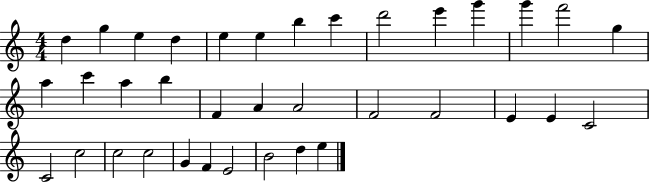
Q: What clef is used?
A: treble